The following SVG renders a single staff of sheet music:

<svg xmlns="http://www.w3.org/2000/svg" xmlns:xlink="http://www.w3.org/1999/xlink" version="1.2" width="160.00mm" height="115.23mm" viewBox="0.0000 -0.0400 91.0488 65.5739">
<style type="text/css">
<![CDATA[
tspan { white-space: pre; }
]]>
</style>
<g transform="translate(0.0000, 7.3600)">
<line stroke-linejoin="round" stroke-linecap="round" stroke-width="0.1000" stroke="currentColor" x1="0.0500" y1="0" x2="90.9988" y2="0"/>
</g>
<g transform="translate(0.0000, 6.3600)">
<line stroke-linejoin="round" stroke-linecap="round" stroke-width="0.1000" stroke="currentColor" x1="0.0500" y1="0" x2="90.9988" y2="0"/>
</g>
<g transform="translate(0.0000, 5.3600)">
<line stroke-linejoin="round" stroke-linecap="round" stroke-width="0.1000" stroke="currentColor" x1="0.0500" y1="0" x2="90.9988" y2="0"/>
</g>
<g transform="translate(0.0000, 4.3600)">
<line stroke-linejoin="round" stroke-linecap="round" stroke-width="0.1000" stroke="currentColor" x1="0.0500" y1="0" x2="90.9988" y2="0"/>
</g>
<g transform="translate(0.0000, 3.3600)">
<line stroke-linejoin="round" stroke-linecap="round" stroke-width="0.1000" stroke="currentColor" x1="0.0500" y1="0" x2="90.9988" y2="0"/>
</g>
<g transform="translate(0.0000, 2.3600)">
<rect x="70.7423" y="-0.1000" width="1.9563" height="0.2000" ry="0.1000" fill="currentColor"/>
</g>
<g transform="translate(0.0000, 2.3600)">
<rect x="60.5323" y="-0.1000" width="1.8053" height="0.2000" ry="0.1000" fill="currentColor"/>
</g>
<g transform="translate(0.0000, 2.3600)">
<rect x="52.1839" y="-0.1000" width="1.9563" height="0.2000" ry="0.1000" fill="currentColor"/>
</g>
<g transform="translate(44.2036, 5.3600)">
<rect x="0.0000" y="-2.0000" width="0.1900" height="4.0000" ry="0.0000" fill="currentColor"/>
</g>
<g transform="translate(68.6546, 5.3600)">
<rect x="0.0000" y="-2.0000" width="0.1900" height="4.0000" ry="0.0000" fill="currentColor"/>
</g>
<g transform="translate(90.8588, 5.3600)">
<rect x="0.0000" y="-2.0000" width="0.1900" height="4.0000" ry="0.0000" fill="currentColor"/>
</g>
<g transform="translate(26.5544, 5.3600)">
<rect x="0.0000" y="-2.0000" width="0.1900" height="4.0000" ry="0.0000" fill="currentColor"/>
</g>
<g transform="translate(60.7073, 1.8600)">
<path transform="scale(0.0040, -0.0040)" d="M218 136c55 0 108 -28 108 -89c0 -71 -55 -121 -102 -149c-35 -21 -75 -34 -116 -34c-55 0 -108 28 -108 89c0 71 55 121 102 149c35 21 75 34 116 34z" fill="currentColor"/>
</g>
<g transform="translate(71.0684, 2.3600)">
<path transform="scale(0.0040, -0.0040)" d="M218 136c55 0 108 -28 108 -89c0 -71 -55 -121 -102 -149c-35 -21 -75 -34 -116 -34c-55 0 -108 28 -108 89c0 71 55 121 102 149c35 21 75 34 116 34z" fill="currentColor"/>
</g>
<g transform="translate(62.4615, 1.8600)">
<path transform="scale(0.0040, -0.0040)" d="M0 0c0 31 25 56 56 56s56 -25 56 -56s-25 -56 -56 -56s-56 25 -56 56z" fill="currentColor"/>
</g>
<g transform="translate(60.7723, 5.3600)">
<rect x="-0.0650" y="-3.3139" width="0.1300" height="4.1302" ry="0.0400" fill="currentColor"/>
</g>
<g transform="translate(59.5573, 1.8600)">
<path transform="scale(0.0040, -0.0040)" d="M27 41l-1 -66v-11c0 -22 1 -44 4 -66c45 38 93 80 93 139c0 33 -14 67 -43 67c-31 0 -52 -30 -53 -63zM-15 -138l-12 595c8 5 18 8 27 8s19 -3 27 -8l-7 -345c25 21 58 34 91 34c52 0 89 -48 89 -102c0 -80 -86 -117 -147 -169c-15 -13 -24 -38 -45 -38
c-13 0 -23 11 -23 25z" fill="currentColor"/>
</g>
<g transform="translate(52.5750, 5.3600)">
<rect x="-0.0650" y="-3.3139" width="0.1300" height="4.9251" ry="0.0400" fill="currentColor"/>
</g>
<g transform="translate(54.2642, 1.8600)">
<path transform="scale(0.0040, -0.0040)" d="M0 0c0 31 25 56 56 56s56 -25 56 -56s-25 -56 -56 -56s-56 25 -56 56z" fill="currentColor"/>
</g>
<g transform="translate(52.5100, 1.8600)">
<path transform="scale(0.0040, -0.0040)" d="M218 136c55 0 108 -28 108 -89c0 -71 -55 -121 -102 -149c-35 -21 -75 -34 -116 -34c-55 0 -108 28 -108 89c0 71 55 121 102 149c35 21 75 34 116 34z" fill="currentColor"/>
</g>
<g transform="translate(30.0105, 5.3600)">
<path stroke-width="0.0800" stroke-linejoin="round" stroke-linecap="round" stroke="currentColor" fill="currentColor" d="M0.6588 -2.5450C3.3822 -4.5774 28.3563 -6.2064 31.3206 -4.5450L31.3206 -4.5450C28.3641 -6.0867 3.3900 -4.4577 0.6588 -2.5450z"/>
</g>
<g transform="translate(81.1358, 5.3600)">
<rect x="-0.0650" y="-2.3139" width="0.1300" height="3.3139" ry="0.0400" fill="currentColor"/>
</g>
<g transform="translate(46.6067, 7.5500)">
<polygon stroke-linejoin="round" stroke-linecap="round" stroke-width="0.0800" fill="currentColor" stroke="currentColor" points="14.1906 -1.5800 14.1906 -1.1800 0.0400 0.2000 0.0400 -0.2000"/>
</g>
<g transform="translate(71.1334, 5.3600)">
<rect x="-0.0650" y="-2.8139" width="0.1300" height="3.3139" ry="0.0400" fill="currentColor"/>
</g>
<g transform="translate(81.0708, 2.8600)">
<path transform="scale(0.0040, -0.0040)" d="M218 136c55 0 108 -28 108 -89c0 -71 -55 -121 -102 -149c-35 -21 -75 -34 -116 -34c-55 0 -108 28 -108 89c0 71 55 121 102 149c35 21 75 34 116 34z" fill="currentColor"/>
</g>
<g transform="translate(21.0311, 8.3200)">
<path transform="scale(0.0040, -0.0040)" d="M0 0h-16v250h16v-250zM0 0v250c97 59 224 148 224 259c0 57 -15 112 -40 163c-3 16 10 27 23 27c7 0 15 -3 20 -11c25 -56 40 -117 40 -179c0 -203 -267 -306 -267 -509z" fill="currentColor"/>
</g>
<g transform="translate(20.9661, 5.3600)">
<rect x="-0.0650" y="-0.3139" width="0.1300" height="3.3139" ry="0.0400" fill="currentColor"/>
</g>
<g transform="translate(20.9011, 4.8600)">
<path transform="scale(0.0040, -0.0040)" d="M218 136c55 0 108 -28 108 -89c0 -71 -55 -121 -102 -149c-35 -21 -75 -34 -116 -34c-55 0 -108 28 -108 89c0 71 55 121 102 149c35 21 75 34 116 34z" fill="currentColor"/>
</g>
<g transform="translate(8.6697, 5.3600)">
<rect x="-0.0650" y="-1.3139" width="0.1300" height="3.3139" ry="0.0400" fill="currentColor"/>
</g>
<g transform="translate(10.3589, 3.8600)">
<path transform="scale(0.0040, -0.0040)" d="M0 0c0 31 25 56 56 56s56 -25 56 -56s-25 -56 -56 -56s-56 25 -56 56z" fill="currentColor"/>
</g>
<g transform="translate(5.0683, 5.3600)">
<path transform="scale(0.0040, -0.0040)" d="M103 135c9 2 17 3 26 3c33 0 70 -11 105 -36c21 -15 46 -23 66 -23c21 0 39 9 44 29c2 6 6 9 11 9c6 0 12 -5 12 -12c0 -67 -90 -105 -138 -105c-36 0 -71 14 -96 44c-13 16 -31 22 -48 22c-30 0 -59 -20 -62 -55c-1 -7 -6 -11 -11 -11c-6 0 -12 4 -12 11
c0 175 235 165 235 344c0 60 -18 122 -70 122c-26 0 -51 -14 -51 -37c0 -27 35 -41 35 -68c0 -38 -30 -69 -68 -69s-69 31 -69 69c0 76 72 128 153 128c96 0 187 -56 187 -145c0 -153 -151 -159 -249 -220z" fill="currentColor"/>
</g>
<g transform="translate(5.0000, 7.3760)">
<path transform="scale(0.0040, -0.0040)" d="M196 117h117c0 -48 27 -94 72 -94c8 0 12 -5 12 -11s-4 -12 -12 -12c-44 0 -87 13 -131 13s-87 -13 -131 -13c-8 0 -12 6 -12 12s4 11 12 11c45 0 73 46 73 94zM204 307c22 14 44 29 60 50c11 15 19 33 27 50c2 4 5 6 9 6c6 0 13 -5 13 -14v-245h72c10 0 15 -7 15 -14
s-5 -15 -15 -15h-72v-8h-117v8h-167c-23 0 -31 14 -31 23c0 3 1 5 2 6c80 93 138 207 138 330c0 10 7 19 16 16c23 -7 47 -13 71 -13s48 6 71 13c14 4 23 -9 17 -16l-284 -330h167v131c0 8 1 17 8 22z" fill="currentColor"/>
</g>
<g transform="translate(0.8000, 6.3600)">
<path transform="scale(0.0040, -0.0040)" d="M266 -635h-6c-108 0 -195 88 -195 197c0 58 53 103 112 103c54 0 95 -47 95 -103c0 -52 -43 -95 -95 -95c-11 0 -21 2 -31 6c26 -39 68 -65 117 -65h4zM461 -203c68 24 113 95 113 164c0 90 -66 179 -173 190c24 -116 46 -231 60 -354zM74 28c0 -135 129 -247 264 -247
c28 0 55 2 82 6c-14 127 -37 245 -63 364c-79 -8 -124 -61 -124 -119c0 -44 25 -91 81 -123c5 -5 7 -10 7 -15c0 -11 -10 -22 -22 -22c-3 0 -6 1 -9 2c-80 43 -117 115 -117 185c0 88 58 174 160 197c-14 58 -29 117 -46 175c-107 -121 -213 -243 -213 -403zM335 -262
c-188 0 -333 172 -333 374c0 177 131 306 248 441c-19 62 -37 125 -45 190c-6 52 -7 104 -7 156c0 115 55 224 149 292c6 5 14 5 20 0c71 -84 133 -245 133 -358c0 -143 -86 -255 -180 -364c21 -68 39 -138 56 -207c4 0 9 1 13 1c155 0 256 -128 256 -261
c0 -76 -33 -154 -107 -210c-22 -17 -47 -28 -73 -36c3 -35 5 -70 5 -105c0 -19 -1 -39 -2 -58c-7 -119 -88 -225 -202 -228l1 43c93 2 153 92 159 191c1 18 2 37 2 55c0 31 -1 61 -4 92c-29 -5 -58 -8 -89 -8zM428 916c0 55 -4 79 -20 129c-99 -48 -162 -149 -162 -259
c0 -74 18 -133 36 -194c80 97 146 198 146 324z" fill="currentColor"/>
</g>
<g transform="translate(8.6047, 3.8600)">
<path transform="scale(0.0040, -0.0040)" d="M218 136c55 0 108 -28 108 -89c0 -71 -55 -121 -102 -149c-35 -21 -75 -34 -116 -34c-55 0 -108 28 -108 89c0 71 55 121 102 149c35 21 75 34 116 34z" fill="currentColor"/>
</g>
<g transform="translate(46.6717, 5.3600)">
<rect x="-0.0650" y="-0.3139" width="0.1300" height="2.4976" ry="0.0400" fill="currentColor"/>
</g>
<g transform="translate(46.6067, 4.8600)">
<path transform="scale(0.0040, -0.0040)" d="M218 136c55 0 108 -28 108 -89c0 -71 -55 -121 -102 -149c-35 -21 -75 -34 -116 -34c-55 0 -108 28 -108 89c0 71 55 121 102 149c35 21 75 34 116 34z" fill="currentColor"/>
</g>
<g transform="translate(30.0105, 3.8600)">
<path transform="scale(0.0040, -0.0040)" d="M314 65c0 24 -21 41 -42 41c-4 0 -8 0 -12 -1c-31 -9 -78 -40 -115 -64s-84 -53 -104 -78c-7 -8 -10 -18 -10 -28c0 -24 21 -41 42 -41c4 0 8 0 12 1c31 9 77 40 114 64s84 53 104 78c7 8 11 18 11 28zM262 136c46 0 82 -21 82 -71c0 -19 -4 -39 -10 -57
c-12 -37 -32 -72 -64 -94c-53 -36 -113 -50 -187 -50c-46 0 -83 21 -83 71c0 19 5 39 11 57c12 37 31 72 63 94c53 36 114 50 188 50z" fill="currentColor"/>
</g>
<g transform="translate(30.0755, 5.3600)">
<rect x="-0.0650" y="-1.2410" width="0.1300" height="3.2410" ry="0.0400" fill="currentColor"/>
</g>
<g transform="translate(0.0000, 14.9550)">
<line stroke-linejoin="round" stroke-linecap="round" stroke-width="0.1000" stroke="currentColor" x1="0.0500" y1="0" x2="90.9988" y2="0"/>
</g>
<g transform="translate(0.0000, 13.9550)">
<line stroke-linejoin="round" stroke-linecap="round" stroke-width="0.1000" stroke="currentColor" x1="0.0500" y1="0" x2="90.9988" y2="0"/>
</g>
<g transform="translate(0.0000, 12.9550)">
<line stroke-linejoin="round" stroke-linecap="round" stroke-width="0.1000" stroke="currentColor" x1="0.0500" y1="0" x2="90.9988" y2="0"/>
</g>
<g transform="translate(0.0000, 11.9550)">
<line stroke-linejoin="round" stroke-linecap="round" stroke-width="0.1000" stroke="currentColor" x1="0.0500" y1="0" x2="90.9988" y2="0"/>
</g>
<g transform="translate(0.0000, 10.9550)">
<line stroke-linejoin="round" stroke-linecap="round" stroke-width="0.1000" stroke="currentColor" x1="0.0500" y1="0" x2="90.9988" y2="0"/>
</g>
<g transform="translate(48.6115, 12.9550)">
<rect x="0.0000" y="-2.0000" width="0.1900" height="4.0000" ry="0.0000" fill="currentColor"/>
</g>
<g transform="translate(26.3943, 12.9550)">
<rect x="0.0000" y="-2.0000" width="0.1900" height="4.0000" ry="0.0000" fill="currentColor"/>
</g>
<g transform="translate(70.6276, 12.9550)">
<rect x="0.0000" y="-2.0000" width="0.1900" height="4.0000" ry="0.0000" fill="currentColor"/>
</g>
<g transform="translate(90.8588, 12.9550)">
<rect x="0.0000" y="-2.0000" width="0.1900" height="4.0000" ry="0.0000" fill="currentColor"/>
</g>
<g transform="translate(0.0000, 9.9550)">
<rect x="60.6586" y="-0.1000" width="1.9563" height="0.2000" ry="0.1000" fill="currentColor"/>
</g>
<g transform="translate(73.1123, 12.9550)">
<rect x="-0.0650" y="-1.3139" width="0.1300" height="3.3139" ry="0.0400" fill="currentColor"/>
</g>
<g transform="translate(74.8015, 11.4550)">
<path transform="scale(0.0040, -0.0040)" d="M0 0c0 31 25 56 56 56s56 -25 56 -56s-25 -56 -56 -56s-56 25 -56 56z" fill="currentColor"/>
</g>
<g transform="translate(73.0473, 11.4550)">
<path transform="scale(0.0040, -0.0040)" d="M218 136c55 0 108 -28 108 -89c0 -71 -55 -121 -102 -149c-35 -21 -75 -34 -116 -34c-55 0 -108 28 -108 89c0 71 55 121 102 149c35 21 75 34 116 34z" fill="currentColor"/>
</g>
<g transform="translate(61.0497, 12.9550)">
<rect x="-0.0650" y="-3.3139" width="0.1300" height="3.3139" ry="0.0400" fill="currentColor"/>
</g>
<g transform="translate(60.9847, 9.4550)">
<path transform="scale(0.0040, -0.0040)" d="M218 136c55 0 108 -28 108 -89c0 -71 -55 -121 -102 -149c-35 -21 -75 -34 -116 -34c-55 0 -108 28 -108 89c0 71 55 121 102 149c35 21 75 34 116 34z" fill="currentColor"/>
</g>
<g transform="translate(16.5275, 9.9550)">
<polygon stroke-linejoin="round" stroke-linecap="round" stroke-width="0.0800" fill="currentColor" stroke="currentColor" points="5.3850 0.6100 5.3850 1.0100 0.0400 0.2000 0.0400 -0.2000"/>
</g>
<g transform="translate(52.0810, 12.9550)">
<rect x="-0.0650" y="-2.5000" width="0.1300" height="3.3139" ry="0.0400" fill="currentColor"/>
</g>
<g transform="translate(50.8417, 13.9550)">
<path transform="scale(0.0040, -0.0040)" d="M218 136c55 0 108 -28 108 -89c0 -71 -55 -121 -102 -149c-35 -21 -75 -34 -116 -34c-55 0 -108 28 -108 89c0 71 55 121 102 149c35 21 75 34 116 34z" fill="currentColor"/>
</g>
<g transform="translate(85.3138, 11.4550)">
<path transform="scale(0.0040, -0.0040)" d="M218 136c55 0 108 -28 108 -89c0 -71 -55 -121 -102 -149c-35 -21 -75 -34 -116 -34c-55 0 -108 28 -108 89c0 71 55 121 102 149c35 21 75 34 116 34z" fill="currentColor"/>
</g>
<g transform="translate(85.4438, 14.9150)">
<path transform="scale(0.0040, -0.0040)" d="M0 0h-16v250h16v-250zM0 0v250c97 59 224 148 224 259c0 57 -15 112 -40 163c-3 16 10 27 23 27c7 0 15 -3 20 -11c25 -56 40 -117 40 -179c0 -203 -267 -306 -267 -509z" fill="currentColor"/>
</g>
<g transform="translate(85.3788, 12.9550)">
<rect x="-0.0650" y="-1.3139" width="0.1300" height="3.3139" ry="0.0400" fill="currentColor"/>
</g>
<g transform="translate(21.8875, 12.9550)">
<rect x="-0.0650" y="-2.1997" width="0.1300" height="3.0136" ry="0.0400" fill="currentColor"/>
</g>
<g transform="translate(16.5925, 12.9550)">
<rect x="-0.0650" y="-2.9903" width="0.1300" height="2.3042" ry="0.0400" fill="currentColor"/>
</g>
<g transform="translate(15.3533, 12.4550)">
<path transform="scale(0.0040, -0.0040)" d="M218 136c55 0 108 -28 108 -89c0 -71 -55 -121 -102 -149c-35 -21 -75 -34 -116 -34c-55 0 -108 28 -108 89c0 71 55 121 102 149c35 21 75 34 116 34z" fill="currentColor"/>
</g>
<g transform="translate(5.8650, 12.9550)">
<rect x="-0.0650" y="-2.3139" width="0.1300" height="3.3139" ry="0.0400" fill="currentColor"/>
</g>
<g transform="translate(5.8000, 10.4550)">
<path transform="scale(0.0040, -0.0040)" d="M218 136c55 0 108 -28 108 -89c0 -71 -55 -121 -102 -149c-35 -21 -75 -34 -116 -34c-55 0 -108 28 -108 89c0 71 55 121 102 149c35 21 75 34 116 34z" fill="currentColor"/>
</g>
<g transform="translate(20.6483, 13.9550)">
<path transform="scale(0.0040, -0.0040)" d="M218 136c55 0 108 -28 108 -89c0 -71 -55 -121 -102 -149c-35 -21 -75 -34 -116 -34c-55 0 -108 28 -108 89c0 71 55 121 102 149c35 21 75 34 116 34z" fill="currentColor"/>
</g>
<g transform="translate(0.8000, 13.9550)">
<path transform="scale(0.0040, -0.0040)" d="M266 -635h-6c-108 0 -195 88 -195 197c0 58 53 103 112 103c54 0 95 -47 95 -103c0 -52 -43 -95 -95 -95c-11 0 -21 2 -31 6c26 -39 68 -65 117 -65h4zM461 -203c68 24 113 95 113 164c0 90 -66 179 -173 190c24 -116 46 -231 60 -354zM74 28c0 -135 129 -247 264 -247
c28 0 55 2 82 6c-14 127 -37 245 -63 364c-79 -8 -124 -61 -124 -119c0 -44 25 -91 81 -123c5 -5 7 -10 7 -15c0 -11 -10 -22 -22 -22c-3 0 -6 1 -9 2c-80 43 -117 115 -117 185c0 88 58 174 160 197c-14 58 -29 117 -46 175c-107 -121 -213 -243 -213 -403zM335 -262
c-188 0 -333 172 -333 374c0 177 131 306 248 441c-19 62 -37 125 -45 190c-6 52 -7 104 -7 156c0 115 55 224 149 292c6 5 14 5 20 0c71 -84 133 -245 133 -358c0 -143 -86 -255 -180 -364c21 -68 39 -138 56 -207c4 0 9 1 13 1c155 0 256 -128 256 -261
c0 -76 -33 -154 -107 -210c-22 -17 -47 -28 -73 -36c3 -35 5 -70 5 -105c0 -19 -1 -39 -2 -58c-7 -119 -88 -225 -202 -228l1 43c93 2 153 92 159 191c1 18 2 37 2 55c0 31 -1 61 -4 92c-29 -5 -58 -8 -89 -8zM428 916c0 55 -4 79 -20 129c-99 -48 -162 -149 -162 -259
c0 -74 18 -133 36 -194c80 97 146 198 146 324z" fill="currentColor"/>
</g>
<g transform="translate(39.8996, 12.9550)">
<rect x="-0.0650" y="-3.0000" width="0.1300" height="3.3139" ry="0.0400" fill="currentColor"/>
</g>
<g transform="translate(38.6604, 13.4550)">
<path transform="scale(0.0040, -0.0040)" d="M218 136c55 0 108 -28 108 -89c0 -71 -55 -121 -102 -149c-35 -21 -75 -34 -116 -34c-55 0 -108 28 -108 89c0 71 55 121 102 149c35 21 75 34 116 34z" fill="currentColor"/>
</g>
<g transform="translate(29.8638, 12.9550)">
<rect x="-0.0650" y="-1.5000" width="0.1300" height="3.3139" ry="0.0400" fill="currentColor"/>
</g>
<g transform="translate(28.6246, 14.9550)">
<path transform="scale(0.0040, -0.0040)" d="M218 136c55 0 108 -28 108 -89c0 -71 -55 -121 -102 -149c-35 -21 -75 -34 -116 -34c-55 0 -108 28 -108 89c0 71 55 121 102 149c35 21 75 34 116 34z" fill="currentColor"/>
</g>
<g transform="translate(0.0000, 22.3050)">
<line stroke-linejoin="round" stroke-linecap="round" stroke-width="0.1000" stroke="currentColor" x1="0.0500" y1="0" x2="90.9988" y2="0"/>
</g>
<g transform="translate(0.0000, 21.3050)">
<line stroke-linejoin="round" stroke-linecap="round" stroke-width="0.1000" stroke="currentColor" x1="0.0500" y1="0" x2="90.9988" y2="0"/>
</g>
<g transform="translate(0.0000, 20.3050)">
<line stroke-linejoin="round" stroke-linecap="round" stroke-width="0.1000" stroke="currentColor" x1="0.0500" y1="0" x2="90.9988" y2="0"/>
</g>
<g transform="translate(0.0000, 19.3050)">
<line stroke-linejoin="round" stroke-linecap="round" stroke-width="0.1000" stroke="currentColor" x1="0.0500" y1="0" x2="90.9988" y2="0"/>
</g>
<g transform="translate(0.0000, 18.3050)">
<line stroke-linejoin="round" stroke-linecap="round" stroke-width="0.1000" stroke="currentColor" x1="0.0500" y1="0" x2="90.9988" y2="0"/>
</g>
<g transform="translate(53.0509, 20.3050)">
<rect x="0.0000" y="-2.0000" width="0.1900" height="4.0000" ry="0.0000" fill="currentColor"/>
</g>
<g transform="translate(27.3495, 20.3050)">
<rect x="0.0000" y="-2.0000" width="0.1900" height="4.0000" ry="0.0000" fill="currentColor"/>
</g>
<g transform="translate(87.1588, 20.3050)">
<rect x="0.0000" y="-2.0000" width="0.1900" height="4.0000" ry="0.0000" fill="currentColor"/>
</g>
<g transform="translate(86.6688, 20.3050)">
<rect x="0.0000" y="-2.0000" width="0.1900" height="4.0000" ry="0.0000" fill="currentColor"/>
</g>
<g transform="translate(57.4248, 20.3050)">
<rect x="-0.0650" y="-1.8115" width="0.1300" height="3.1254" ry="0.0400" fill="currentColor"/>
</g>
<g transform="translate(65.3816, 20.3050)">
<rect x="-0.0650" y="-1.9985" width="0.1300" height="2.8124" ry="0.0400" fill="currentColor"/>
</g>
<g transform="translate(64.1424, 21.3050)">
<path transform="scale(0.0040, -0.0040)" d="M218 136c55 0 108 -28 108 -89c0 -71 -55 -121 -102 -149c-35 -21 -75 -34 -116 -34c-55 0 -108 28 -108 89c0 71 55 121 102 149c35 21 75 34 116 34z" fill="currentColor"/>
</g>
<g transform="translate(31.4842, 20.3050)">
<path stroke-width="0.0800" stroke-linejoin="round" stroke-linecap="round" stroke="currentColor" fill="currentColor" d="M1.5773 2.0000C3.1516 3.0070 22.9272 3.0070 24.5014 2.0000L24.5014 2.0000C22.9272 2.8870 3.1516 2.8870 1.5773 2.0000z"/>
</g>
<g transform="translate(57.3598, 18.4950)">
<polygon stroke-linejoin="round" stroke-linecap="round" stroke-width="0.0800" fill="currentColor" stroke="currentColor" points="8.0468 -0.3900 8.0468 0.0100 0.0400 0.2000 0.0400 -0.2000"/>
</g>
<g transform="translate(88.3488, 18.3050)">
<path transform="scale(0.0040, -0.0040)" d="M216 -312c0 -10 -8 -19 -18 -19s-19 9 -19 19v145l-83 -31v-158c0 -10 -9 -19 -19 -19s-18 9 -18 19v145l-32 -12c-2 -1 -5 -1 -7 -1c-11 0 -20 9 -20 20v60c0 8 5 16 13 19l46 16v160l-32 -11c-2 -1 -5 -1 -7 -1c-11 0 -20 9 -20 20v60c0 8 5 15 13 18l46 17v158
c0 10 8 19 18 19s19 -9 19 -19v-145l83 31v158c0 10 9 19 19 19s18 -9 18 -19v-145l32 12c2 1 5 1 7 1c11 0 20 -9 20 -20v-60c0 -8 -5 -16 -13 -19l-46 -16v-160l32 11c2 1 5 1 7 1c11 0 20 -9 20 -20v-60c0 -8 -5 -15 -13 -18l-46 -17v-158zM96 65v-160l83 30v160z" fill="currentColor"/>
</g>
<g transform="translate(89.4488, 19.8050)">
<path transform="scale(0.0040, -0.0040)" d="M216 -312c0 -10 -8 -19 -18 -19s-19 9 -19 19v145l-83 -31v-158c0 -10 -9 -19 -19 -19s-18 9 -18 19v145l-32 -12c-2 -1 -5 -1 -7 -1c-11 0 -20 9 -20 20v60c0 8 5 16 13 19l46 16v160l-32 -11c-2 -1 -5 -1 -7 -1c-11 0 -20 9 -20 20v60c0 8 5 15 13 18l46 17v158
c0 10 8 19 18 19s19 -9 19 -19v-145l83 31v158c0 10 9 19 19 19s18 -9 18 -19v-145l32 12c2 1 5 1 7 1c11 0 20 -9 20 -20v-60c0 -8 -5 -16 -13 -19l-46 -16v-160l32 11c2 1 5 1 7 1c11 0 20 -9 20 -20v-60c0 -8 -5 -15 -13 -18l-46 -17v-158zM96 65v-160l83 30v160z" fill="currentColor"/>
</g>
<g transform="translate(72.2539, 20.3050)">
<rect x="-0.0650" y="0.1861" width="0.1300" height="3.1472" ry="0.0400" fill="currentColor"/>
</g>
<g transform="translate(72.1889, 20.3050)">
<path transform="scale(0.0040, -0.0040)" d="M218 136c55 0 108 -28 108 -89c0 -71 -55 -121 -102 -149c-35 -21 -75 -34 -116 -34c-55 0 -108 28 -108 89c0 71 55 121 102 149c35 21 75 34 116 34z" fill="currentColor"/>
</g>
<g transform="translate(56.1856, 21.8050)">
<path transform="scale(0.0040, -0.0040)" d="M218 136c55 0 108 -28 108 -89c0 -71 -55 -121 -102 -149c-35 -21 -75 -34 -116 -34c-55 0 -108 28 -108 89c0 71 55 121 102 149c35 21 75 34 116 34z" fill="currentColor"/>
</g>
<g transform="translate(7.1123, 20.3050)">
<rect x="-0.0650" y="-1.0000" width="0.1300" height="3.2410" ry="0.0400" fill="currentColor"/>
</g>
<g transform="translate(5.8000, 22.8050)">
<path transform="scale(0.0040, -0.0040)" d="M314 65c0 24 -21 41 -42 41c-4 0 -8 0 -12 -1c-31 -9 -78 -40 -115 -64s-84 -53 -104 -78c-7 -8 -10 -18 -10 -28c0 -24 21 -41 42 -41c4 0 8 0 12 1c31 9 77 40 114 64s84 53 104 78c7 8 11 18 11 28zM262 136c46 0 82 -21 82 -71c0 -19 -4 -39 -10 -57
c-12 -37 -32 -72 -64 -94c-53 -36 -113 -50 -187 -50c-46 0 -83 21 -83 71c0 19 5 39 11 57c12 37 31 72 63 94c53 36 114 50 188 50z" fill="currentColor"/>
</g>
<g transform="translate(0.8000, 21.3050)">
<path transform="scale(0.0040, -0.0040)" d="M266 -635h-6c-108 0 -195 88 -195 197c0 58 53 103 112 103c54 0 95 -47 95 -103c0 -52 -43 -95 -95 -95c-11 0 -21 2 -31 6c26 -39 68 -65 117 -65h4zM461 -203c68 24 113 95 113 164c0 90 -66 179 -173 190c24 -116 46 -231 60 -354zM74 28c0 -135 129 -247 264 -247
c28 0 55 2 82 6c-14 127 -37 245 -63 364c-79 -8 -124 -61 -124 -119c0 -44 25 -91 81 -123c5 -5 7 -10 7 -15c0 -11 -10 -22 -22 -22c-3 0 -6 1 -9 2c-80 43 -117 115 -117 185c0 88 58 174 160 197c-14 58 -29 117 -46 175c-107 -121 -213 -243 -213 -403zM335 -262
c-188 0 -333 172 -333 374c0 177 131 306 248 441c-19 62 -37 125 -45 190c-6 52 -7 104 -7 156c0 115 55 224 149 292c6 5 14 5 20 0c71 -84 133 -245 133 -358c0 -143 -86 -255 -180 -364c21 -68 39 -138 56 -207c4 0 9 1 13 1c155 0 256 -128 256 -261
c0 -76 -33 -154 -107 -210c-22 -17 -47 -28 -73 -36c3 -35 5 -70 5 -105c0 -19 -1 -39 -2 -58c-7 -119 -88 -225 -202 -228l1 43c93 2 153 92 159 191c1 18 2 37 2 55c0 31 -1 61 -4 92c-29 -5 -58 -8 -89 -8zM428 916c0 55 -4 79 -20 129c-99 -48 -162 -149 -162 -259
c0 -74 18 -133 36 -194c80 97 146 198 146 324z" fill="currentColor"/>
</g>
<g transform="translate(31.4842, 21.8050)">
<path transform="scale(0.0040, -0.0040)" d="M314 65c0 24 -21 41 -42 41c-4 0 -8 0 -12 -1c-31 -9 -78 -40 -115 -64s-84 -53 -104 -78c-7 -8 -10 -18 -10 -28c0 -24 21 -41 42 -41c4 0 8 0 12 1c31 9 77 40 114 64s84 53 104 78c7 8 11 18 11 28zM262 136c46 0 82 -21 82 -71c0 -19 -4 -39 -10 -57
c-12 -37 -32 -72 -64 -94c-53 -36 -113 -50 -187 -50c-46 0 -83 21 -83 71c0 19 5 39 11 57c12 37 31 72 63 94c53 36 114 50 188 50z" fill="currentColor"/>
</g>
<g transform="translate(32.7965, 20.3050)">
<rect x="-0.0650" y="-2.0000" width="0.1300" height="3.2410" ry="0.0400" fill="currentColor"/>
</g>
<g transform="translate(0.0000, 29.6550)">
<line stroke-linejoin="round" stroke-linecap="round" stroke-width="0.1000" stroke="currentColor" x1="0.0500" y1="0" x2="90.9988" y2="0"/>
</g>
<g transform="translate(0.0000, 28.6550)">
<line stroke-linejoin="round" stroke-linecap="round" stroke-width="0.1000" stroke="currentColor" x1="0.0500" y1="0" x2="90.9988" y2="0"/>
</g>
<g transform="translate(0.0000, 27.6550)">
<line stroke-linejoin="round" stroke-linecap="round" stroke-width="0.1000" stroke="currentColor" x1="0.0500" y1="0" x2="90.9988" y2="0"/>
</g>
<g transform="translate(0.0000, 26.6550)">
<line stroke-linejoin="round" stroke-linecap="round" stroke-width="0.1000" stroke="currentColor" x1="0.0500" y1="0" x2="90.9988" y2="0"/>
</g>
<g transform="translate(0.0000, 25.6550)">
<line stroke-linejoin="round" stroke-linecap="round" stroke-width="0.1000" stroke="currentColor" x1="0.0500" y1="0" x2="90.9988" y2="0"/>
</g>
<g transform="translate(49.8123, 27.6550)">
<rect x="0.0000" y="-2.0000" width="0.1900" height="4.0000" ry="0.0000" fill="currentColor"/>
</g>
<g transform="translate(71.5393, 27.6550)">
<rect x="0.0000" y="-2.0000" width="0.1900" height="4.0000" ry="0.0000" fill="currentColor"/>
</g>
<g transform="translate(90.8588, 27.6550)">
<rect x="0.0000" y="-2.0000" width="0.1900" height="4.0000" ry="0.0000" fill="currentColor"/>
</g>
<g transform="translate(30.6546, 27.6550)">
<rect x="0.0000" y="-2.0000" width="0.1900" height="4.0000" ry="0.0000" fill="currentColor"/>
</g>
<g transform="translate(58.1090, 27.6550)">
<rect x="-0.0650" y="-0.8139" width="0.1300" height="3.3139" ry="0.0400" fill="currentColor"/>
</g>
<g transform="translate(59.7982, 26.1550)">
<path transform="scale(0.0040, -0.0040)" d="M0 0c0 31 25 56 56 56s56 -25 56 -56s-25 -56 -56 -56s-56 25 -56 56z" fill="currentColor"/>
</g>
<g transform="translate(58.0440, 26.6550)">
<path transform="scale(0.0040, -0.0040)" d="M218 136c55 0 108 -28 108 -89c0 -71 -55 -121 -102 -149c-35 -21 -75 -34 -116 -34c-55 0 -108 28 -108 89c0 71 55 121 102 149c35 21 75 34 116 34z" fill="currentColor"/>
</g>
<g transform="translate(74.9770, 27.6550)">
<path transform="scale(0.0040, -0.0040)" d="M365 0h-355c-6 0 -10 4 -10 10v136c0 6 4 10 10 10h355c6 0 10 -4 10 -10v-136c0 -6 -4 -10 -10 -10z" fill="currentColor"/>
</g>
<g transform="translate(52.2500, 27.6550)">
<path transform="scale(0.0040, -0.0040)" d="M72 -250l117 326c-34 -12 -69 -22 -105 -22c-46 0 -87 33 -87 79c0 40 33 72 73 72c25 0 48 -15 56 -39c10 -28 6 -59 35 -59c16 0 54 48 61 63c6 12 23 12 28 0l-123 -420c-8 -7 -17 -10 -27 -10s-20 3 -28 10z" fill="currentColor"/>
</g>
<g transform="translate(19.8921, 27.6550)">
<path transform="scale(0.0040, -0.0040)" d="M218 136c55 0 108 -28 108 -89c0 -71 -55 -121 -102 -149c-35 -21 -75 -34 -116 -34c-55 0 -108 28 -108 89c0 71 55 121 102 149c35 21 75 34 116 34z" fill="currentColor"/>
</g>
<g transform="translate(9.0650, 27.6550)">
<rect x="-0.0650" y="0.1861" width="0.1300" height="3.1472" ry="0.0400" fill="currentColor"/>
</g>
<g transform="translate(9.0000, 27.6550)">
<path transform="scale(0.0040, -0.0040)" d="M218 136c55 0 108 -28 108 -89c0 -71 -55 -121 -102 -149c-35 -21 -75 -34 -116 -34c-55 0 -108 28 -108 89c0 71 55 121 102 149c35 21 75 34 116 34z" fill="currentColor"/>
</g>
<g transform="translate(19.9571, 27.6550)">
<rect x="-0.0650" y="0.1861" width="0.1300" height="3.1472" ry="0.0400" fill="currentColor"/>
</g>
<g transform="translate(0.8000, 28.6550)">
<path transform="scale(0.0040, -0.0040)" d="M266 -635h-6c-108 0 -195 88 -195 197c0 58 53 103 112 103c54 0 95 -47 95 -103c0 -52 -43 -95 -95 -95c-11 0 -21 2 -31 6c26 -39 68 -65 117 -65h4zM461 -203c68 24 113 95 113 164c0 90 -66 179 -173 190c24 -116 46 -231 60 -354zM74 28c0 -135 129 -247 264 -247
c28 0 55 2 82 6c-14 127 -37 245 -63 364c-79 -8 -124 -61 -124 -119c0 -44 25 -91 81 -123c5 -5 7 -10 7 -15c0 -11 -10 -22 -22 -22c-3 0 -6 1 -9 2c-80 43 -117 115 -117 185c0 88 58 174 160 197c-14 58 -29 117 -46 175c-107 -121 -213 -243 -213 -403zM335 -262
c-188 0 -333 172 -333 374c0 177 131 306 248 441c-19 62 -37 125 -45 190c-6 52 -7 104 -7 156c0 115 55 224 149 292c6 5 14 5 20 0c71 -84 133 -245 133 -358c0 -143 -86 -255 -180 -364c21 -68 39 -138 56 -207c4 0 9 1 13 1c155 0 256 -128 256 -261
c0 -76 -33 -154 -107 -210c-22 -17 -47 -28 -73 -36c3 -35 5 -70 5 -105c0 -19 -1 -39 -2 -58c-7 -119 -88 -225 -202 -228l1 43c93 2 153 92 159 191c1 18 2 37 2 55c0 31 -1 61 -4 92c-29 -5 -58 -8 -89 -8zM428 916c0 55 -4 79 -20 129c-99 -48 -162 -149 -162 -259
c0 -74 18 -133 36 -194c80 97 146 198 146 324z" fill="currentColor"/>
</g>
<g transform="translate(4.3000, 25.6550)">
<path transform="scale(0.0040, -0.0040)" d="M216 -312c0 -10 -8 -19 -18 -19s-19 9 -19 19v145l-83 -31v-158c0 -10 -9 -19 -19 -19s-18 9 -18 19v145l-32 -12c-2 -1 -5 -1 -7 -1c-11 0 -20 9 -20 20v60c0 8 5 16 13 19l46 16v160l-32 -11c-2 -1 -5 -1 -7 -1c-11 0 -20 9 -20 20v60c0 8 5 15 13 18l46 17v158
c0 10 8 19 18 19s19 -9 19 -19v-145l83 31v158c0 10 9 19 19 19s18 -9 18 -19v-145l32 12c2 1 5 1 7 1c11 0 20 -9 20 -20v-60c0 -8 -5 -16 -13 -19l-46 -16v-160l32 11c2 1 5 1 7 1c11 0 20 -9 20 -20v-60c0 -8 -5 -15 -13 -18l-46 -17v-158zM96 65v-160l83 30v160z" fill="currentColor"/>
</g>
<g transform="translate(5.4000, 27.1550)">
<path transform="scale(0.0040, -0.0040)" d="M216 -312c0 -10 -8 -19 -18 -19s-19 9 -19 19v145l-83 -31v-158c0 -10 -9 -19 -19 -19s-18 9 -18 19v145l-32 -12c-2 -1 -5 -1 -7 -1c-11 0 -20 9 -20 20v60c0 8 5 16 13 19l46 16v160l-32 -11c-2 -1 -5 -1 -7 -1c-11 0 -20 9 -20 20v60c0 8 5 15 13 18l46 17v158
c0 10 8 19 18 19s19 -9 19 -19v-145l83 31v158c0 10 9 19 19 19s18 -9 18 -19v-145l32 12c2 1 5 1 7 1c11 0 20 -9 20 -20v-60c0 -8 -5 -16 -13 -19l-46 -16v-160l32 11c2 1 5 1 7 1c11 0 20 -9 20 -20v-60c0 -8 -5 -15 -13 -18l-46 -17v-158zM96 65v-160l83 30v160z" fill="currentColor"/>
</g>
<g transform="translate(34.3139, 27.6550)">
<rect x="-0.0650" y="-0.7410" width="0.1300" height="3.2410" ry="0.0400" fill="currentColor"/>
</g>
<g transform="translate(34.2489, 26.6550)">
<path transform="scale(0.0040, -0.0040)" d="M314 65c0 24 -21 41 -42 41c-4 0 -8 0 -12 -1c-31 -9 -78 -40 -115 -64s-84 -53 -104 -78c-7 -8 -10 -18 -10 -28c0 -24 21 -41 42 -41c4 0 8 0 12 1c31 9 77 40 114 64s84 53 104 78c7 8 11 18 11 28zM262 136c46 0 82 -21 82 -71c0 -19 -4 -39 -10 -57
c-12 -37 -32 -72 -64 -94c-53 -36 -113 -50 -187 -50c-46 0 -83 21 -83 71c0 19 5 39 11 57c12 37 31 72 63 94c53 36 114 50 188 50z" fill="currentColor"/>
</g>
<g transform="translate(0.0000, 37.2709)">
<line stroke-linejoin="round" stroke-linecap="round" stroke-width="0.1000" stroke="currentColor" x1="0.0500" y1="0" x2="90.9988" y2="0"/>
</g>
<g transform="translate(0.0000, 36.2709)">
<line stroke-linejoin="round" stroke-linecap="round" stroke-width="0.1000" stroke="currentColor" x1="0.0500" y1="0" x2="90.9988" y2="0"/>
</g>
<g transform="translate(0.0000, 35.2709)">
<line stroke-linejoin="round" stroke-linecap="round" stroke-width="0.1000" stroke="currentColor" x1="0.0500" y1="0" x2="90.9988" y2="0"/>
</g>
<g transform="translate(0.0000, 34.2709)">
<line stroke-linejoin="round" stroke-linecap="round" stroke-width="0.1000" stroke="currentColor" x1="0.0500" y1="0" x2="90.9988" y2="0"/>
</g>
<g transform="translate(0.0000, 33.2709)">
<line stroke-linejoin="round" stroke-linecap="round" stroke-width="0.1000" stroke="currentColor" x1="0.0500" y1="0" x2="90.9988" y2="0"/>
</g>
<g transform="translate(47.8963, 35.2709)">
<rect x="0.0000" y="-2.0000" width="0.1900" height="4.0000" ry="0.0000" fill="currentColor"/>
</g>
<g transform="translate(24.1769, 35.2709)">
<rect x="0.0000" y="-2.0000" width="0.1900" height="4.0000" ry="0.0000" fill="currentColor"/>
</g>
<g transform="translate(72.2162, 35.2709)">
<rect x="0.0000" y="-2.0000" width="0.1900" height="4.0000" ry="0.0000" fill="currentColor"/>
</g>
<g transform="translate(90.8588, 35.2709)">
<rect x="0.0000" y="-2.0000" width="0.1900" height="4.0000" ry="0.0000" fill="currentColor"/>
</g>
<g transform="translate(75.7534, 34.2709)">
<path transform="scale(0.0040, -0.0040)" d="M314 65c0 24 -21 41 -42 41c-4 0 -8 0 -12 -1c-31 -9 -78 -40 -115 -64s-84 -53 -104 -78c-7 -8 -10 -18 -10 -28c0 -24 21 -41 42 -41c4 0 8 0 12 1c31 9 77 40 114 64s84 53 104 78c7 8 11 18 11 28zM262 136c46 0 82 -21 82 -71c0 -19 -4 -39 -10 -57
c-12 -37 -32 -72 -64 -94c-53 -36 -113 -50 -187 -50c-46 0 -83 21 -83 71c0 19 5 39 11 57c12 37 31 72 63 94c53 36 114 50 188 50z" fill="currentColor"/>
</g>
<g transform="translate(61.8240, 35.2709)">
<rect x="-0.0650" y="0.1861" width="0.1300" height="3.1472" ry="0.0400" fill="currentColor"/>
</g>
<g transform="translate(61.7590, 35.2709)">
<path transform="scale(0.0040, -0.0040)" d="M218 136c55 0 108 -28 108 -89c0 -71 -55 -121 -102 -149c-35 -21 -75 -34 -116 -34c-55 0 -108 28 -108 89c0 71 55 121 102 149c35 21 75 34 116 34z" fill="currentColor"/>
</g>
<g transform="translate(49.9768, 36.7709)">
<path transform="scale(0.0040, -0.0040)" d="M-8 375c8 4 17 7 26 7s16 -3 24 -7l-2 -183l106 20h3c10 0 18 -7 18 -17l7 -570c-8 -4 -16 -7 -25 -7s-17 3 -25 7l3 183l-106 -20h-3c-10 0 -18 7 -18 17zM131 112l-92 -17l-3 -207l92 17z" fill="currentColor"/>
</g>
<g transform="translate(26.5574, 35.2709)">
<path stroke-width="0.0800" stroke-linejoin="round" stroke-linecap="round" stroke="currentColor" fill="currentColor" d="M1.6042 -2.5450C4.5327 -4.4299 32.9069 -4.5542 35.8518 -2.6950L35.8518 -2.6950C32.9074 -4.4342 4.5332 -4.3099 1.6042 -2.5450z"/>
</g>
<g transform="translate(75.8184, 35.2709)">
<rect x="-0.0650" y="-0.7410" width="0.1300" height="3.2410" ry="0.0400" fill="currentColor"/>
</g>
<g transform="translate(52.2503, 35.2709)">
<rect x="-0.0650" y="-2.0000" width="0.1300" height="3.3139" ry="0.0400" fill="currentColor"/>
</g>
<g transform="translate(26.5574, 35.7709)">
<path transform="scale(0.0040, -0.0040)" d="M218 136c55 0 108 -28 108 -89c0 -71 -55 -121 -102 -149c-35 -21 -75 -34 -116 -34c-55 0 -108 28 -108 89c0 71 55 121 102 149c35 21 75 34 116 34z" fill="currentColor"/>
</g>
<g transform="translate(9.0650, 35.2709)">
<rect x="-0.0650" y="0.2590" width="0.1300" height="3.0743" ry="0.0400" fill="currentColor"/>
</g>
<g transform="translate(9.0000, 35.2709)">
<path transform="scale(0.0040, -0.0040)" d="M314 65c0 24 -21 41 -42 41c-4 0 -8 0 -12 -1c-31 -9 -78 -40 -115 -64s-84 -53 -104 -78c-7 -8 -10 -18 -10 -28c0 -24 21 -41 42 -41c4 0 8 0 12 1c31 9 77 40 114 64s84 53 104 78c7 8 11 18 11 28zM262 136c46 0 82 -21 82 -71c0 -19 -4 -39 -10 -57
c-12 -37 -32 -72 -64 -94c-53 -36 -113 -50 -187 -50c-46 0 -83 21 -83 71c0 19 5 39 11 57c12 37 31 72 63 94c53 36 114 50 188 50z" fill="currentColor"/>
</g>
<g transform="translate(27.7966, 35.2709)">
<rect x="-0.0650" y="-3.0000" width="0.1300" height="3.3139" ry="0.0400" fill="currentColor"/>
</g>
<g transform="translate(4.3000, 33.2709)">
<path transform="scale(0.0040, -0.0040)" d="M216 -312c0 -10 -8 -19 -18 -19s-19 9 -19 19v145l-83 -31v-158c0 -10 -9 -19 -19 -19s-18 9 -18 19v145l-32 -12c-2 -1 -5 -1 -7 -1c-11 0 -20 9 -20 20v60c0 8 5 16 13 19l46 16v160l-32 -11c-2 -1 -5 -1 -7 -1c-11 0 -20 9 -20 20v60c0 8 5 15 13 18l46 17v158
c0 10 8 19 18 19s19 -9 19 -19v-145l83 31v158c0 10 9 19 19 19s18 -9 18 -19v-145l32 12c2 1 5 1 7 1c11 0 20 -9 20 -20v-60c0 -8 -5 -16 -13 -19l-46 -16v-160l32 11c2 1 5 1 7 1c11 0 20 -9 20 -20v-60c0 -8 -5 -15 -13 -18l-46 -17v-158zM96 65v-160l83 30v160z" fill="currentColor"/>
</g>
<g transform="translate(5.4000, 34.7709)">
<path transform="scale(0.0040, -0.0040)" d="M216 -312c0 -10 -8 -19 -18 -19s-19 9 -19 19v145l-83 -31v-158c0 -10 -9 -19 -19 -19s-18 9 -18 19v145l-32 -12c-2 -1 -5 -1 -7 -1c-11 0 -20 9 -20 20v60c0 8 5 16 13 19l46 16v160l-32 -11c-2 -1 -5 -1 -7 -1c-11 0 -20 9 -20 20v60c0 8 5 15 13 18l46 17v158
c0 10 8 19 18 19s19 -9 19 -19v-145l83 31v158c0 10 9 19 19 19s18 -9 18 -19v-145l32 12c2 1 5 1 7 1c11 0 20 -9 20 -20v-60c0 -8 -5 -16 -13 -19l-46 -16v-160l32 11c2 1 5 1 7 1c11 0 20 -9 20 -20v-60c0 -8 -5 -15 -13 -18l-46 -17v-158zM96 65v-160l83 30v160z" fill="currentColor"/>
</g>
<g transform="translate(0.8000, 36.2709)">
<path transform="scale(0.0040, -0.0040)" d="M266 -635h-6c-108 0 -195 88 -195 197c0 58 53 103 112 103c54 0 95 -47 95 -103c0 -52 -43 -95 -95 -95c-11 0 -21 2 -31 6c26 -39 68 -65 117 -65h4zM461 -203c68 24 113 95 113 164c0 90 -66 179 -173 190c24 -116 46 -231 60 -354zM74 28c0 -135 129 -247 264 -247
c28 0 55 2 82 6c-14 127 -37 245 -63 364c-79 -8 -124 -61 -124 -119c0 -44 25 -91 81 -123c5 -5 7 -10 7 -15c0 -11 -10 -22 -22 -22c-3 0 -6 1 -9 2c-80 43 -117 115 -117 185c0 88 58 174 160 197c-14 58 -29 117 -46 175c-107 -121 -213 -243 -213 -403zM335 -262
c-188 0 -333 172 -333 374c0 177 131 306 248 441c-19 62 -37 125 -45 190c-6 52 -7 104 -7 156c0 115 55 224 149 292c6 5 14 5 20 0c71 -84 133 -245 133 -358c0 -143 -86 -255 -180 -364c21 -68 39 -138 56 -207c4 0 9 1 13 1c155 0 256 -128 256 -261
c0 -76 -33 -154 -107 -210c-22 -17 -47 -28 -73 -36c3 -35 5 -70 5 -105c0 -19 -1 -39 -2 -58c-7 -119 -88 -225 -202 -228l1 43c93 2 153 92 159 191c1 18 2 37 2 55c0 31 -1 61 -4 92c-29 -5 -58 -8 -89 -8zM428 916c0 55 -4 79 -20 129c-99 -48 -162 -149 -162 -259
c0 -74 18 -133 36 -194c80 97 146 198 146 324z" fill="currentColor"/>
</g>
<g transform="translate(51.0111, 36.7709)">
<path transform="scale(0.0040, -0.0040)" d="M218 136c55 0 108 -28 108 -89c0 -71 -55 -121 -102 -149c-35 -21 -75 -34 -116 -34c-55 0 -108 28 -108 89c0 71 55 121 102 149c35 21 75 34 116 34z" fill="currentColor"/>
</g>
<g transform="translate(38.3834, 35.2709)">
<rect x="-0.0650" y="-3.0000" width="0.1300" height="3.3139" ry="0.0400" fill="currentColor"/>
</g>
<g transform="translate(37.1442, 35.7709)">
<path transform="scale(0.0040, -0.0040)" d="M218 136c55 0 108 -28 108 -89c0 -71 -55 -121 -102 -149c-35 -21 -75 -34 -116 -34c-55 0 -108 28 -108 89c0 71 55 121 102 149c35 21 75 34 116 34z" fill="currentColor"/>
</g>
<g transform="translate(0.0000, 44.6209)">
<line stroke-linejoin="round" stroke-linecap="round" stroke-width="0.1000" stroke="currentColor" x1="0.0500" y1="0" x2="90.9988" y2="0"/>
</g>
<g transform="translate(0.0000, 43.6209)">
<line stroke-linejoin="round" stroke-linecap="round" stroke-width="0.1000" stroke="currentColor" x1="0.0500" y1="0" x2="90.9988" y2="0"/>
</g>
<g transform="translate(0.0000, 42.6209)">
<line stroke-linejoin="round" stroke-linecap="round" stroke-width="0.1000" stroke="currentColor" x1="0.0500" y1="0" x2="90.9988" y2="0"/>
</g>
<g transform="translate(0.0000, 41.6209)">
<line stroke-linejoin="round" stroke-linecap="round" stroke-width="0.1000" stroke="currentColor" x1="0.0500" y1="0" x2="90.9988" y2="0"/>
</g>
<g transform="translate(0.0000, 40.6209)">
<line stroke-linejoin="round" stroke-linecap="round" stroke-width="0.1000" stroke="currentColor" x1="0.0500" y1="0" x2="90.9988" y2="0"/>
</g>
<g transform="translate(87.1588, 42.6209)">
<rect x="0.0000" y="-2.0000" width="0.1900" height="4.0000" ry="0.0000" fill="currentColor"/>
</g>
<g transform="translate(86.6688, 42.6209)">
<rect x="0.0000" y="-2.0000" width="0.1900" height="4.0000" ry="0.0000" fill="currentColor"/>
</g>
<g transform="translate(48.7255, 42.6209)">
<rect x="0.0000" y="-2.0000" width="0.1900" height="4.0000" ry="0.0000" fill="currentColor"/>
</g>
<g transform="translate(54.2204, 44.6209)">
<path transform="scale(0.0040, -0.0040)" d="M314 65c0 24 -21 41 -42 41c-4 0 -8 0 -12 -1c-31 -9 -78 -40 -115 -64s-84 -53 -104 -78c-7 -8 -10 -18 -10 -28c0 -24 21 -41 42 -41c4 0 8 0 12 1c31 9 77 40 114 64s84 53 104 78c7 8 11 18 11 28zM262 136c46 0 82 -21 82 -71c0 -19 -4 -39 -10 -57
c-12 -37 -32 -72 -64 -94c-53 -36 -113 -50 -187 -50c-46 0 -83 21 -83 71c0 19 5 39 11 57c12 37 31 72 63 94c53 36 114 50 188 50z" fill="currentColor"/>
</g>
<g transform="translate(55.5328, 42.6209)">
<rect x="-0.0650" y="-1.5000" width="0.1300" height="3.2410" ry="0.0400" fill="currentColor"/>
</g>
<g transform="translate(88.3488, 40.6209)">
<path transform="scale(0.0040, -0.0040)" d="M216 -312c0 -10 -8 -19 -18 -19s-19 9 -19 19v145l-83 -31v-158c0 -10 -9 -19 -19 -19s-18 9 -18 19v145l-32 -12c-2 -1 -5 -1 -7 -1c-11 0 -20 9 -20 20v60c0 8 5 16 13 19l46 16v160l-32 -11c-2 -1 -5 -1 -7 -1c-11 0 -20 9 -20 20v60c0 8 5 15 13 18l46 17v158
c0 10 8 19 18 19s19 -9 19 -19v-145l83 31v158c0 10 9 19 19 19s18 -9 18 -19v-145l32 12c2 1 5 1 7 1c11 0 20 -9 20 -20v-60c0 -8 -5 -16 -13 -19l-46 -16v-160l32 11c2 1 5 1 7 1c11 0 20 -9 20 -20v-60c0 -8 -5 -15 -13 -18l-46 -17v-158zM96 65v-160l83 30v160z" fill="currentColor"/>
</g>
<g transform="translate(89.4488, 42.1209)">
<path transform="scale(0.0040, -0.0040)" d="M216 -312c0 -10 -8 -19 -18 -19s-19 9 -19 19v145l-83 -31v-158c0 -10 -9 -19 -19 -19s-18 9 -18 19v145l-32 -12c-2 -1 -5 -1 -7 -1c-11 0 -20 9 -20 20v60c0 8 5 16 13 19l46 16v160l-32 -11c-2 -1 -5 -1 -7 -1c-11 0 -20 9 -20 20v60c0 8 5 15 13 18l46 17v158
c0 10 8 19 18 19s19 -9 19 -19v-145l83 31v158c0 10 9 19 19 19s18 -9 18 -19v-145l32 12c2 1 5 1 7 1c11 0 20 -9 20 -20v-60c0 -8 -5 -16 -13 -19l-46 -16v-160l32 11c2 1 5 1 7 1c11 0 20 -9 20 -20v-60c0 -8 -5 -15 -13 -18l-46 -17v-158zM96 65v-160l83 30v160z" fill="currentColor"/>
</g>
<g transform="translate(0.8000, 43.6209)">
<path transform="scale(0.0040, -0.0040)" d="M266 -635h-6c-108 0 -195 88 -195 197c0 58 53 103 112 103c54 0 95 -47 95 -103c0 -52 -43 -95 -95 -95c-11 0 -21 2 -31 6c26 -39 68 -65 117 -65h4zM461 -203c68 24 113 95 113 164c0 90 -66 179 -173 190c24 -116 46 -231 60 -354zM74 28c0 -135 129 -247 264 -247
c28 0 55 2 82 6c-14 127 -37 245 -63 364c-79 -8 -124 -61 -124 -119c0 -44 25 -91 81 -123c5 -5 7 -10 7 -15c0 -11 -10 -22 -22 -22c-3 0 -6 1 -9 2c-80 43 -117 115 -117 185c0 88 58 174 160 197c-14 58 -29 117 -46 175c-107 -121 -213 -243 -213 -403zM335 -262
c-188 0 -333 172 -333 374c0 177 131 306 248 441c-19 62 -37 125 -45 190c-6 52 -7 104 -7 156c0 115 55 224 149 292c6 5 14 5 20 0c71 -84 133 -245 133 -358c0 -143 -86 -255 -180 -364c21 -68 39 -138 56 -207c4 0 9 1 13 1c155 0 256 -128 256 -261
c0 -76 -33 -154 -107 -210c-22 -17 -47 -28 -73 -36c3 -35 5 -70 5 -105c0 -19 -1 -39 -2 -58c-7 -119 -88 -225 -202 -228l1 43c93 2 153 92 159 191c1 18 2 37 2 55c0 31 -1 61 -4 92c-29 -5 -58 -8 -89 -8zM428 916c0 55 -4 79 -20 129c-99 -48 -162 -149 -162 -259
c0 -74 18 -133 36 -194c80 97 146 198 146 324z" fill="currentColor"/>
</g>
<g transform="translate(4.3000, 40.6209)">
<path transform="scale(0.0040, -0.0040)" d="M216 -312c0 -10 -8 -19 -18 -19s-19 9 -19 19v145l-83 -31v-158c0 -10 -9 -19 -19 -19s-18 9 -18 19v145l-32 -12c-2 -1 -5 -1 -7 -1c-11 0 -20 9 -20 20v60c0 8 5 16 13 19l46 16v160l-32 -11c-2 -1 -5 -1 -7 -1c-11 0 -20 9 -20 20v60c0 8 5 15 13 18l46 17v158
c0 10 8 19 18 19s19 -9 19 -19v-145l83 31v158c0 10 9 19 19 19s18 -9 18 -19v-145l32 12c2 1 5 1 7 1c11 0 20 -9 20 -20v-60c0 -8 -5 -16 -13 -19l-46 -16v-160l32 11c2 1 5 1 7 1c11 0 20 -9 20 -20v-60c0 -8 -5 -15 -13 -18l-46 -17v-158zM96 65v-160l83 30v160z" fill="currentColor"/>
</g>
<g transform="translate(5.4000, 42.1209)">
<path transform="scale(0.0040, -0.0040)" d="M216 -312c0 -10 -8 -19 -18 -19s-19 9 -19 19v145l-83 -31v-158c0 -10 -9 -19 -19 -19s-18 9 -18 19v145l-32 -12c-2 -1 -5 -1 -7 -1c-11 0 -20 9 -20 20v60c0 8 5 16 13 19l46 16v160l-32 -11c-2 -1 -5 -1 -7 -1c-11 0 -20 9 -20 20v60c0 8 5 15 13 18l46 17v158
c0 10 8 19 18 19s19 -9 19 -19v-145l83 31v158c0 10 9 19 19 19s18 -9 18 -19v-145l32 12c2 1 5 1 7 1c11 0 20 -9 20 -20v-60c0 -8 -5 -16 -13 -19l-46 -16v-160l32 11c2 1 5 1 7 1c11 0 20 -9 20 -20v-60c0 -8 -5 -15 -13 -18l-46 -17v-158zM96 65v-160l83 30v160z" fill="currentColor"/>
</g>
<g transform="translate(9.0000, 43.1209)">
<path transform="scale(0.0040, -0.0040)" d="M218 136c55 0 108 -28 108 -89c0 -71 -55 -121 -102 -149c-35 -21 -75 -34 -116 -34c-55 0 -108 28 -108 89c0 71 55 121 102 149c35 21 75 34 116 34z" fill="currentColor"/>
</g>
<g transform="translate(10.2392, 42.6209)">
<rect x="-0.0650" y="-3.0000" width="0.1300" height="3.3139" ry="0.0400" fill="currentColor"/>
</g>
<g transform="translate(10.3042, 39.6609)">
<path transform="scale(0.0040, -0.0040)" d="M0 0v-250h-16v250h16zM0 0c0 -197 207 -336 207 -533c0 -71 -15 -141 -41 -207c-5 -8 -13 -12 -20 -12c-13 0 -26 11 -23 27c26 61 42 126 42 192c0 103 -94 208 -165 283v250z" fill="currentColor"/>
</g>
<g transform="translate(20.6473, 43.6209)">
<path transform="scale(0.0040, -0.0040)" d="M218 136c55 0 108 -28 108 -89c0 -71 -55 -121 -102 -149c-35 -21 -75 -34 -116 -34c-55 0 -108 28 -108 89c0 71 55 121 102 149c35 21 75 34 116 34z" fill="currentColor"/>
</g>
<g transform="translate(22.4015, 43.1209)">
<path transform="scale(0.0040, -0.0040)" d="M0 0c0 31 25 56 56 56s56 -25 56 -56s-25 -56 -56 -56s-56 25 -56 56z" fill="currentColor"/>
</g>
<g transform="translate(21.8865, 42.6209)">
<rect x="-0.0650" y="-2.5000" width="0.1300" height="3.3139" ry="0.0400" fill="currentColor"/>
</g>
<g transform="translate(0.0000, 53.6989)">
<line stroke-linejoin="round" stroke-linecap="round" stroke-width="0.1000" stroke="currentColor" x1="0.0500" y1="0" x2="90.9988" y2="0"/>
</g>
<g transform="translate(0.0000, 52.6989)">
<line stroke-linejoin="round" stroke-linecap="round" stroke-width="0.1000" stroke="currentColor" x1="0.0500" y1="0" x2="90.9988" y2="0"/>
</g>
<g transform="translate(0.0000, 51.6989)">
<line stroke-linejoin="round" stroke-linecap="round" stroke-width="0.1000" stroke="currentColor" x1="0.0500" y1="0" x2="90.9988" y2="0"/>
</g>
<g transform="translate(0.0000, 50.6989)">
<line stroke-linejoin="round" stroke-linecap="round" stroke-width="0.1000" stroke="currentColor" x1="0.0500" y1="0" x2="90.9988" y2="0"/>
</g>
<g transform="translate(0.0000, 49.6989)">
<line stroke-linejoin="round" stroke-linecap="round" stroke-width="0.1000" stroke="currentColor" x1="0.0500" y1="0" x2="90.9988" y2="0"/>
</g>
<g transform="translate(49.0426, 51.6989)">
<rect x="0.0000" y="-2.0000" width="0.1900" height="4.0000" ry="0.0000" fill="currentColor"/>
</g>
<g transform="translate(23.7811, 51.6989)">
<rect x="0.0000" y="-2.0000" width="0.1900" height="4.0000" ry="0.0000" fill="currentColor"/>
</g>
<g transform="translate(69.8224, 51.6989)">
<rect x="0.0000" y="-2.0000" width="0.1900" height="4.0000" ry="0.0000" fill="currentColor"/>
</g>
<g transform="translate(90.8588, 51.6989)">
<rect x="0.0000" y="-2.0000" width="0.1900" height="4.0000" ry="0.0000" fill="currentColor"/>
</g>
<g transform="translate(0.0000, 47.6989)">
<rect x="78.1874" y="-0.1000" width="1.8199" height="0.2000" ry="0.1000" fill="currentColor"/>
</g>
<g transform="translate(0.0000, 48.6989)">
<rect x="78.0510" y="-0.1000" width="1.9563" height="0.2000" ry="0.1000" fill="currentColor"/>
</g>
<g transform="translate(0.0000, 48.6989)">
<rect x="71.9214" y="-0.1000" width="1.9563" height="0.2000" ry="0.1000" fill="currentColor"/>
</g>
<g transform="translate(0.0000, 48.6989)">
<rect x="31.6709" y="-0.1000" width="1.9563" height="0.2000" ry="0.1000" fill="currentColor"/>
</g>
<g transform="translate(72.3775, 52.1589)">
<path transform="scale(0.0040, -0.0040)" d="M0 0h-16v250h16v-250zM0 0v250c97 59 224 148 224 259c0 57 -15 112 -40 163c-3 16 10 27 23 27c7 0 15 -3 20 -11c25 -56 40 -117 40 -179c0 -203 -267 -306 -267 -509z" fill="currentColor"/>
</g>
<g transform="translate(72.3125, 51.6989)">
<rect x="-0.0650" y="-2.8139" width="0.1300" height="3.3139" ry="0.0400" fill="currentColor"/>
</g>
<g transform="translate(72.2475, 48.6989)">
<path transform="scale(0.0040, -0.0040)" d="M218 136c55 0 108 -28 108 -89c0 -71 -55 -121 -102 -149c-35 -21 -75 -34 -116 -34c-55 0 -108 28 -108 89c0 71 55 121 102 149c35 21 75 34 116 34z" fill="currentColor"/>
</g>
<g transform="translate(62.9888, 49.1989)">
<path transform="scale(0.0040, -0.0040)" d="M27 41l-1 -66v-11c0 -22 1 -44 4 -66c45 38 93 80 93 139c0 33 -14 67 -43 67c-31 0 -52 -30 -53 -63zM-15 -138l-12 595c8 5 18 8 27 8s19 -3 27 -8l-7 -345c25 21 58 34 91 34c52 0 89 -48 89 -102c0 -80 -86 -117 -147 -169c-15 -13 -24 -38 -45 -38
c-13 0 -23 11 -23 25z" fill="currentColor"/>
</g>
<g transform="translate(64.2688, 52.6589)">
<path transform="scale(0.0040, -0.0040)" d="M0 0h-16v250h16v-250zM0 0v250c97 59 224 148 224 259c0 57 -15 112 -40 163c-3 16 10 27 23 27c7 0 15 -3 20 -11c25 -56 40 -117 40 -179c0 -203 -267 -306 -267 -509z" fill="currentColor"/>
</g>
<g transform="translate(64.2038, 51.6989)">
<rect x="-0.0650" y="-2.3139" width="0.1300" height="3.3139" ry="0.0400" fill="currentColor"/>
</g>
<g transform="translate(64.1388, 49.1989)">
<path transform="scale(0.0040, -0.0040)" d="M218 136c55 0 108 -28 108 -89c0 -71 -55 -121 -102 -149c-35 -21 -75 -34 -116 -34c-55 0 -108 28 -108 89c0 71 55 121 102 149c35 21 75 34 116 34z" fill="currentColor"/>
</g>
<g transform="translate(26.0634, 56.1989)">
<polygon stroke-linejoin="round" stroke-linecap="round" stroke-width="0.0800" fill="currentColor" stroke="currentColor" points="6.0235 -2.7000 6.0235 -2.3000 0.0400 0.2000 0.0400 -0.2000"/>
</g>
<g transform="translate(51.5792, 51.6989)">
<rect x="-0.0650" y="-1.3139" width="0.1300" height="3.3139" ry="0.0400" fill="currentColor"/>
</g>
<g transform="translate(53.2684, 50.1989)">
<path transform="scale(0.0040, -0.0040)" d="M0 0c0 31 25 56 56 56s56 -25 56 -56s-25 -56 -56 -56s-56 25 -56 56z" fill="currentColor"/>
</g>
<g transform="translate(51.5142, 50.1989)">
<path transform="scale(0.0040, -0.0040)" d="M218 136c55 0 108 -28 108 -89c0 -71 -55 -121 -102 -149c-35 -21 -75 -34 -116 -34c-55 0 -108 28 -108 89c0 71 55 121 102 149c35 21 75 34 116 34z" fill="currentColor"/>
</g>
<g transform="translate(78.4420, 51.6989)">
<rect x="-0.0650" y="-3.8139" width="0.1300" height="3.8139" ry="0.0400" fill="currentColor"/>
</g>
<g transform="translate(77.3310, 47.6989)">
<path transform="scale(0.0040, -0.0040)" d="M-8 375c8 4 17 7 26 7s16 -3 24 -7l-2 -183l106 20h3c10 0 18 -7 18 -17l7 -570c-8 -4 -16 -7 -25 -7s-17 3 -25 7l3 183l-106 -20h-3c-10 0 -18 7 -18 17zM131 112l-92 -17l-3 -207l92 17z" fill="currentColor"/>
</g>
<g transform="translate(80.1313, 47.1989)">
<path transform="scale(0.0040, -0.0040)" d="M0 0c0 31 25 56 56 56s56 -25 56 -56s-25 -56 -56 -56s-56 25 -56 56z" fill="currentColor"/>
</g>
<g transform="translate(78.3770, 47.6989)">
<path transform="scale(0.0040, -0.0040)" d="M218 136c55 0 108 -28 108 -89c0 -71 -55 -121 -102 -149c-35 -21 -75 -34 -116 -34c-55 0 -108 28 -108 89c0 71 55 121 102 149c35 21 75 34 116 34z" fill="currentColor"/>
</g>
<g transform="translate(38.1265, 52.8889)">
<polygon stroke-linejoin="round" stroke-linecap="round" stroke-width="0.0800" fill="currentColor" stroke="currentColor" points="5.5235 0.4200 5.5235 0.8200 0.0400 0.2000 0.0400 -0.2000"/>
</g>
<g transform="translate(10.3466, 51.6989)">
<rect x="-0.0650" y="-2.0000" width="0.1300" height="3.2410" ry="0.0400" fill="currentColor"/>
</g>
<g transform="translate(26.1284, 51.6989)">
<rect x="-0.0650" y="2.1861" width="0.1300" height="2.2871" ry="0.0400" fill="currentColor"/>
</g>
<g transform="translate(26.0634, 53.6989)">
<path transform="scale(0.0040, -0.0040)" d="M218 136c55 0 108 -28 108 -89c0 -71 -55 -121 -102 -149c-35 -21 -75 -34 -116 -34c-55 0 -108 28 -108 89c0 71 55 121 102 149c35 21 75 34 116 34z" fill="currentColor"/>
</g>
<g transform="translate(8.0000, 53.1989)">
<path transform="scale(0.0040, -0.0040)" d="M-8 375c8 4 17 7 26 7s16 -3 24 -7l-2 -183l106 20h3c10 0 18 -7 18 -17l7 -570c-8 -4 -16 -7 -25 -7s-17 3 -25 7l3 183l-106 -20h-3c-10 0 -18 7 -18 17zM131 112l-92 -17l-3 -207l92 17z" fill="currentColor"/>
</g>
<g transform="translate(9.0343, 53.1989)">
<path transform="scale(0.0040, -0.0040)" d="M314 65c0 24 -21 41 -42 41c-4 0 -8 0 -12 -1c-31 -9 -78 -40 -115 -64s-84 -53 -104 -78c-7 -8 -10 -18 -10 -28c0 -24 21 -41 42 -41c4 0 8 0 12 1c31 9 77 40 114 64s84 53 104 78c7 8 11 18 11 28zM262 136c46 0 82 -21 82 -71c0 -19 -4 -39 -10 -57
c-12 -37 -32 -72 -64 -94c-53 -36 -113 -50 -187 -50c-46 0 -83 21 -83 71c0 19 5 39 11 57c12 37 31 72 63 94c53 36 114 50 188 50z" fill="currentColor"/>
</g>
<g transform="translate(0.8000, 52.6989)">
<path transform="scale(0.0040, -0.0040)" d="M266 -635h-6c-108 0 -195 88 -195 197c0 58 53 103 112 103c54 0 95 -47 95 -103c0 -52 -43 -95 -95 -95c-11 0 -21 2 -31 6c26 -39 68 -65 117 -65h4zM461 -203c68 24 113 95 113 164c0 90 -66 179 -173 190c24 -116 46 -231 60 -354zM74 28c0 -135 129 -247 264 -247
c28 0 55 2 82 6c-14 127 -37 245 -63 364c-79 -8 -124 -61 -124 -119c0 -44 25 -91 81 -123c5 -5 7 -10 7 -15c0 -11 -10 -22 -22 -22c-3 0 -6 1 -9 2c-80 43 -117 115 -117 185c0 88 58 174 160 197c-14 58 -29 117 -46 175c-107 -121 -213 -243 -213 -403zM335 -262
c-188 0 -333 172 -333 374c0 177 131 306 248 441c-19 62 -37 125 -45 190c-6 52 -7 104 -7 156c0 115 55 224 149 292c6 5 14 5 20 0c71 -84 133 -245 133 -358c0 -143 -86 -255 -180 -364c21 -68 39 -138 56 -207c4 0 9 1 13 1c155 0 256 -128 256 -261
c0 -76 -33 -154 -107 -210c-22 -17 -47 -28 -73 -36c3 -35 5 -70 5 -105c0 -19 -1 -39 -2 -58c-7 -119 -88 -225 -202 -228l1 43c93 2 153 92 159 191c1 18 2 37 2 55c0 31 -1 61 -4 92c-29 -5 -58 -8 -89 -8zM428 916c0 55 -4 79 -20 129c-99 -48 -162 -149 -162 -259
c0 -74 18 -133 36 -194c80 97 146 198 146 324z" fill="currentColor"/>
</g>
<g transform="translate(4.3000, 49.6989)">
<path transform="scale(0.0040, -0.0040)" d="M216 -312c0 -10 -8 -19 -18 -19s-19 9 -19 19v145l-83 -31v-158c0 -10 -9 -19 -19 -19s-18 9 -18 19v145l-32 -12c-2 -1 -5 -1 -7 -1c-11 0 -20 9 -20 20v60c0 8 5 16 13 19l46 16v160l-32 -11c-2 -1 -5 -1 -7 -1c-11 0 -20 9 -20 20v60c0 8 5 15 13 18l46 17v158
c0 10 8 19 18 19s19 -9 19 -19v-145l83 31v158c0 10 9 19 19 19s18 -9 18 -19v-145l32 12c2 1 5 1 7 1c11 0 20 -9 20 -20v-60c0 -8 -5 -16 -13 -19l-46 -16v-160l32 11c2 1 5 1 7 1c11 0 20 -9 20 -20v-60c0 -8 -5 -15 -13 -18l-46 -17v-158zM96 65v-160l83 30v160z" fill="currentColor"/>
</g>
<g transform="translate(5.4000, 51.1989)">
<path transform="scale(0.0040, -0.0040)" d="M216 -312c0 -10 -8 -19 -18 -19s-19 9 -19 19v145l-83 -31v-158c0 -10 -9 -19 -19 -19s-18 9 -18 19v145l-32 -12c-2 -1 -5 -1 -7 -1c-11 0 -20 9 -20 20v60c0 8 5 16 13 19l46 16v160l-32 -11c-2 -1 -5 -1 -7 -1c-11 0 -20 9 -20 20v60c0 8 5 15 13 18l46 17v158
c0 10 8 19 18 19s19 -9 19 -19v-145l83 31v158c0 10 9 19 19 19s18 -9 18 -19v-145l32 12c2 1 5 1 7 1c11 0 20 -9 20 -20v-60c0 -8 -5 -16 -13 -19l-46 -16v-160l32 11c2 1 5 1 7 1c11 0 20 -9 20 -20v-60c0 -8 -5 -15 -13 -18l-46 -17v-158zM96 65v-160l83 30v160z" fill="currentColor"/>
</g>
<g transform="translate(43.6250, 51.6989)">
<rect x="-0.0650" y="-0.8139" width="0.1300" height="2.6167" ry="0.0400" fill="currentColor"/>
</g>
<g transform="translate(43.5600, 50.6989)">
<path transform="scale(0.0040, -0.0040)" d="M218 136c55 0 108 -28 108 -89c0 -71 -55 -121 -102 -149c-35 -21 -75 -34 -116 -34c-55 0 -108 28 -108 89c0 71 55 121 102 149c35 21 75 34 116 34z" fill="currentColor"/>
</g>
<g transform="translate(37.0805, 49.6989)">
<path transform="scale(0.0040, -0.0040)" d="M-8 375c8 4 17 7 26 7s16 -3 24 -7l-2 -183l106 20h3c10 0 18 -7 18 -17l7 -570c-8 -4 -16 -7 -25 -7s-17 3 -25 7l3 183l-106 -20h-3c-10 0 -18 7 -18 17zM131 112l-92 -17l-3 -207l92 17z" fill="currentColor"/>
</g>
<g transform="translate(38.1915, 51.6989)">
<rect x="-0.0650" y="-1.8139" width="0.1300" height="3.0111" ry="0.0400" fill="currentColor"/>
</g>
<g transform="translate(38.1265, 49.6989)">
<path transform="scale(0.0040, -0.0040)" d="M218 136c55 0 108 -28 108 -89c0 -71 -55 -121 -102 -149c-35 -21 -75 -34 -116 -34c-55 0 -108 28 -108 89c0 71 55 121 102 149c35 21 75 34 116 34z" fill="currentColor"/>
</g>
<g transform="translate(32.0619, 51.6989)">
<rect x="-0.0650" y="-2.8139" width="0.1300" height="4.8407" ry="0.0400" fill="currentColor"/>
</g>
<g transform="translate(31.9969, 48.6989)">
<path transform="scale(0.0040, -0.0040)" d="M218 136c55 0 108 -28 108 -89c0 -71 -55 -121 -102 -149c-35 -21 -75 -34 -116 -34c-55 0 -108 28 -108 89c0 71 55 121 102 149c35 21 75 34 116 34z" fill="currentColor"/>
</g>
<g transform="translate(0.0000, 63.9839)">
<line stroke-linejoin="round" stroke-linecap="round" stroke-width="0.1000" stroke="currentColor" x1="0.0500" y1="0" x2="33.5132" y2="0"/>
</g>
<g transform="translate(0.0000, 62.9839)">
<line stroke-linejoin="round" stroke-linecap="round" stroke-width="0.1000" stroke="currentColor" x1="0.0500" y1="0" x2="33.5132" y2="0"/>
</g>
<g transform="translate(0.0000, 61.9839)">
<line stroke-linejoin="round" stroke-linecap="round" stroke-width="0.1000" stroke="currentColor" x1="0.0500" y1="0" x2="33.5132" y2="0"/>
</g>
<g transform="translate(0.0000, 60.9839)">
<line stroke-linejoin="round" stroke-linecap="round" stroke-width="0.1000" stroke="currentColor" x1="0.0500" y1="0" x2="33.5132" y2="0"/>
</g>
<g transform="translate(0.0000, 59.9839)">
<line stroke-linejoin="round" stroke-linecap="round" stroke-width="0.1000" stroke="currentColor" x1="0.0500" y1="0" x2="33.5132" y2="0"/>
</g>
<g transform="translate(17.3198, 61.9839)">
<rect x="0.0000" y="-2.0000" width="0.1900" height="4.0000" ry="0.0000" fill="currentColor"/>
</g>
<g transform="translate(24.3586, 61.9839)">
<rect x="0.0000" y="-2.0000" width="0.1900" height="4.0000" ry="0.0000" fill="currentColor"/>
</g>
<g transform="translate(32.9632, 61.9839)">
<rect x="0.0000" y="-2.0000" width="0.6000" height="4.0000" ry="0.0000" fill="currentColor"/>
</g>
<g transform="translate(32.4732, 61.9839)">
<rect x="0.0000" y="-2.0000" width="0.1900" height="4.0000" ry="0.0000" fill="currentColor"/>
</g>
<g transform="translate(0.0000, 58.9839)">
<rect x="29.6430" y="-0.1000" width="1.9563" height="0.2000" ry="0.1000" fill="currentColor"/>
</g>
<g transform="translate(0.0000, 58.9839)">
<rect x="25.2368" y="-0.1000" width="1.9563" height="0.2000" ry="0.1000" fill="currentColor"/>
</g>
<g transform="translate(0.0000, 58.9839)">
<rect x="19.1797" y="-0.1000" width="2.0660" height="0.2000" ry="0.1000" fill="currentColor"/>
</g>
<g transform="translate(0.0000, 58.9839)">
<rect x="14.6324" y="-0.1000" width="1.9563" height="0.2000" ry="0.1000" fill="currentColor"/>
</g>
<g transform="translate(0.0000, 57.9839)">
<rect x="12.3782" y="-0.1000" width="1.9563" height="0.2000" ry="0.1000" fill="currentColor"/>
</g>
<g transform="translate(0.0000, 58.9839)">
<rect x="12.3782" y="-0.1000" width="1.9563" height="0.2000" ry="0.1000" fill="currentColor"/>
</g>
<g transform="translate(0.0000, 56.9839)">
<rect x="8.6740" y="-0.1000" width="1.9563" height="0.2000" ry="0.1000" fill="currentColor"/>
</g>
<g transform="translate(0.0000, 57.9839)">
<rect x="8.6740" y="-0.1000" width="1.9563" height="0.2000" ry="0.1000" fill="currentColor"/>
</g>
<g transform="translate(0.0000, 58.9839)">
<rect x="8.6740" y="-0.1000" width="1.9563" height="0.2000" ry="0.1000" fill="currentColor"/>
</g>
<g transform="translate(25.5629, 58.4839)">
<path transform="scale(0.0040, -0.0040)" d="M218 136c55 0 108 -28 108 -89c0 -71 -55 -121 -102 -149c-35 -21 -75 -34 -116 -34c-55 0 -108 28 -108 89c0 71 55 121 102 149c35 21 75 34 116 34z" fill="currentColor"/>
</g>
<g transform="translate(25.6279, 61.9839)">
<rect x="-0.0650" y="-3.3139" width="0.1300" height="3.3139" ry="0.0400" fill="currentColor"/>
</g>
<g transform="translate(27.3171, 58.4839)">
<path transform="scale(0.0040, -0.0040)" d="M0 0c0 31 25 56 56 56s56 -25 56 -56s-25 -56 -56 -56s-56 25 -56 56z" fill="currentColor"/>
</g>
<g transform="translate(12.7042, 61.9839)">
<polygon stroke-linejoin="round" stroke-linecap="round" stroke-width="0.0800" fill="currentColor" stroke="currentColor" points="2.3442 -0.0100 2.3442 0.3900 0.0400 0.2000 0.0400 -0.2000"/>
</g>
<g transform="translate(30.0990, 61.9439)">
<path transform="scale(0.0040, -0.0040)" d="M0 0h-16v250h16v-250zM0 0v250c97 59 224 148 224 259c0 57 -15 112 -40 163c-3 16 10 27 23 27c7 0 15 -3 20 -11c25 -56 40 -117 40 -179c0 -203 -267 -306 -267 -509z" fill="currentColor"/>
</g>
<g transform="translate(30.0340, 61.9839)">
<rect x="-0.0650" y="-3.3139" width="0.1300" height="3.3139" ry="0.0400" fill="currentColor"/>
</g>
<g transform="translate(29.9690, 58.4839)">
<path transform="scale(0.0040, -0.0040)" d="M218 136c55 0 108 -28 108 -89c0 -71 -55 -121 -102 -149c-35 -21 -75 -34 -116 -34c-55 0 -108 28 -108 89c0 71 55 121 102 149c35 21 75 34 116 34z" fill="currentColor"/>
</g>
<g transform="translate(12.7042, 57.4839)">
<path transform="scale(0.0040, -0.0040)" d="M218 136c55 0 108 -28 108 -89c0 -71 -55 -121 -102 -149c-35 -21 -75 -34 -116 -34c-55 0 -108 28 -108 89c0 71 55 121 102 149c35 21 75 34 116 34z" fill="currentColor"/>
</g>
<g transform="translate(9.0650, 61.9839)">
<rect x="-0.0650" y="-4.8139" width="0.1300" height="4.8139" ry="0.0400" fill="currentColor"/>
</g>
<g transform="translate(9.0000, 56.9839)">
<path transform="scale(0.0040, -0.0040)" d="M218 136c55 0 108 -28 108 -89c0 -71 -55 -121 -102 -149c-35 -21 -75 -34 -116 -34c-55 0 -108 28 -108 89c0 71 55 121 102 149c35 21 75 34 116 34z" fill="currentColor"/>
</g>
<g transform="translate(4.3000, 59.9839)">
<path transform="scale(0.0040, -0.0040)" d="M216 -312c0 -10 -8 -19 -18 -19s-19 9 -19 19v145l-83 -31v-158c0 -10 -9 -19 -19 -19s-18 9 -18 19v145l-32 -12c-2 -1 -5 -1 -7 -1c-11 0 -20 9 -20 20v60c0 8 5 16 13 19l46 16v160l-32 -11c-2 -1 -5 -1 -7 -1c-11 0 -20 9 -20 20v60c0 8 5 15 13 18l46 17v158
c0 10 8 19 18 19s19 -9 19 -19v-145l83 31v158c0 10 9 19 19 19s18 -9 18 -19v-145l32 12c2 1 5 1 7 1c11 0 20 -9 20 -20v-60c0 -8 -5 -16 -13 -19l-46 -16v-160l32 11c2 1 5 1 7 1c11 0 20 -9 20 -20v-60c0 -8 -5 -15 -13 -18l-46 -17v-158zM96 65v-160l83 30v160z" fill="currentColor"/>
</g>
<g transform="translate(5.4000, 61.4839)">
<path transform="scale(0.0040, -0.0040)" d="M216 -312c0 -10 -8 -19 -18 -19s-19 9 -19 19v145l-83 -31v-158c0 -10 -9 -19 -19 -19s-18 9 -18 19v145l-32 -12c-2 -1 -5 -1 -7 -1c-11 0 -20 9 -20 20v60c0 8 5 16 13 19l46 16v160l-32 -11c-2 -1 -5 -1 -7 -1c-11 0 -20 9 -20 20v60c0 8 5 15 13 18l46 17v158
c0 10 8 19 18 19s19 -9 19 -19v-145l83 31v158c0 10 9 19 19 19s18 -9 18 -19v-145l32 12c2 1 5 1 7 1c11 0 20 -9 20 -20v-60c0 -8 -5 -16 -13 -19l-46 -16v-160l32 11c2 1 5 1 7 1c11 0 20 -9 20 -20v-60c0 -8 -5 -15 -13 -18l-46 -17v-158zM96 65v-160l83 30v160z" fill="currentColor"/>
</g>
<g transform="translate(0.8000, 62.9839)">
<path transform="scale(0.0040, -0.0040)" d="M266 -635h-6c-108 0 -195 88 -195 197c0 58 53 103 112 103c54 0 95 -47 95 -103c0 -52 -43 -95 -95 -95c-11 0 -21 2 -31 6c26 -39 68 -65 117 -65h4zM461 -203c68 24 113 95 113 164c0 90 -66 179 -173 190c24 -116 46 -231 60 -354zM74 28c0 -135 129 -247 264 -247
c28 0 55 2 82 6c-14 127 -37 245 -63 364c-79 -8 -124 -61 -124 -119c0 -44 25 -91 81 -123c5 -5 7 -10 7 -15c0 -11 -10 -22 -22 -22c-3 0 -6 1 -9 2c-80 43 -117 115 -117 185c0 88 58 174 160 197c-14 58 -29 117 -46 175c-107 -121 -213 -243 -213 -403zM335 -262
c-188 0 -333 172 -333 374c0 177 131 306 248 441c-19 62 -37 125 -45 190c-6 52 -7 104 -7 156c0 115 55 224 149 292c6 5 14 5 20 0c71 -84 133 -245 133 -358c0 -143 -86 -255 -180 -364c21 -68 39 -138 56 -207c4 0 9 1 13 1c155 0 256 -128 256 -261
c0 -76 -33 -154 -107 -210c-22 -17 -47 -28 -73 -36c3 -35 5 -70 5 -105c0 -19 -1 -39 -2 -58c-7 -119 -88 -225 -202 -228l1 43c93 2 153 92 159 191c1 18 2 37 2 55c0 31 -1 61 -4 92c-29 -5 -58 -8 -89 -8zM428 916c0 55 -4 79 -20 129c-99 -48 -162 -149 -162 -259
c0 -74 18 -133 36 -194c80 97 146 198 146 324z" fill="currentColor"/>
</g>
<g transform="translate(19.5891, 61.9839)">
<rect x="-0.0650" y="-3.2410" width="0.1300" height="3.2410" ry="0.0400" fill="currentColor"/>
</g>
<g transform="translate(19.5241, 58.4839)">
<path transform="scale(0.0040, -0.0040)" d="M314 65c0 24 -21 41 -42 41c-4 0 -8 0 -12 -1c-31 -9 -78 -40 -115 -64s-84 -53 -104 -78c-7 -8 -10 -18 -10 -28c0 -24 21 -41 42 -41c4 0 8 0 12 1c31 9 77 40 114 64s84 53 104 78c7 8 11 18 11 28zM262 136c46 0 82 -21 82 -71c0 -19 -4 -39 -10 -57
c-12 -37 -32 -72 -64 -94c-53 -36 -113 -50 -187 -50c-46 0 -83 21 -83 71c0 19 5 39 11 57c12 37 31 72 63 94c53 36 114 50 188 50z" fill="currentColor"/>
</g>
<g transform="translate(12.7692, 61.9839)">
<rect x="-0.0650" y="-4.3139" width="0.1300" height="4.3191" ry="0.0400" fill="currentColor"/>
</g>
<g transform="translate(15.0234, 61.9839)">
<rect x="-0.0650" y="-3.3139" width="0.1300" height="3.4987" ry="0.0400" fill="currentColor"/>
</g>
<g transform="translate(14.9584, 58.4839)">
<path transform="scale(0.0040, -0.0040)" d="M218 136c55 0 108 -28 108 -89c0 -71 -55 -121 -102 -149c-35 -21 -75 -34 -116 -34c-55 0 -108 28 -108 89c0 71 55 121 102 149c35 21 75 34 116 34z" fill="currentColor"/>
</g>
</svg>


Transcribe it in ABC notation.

X:1
T:
M:2/4
L:1/8
K:C
e3 c | (e4 | c b3/2 _b3/2) | a2 g2 |
g2 c G | E2 A2 | G2 b2 | e3 e |
D4 | F4- | F G B2 ||
K:D
B2 B2 | d4 | z d3 | z4 |
B4 | (A2 A2 | =F2 B2) | d4 |
A G3 | E4 ||
K:D
=F4 | E a =f d | e3 _g | a =c'3 |
e'2 d' b | b4 | b3 b |]